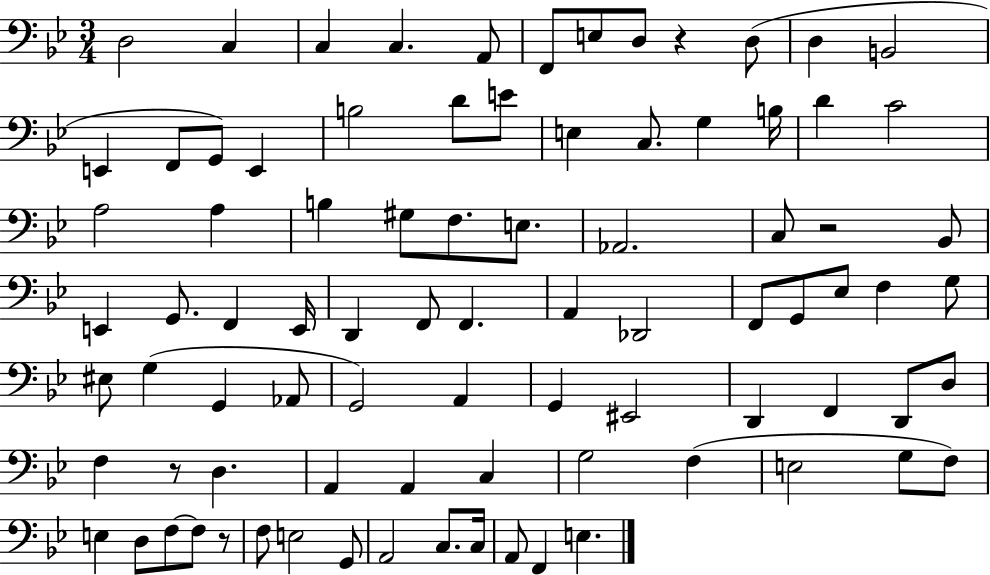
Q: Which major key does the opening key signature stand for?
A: Bb major